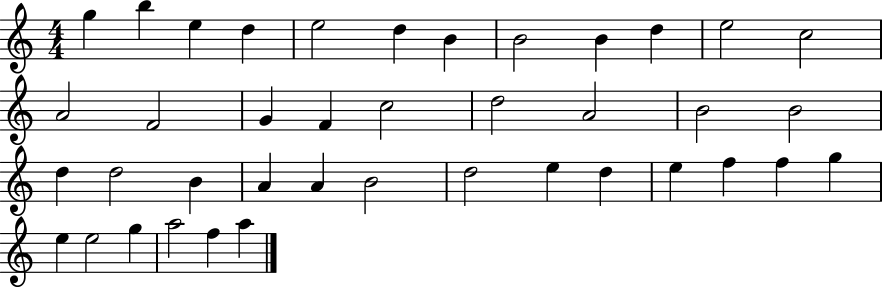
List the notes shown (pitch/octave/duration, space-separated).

G5/q B5/q E5/q D5/q E5/h D5/q B4/q B4/h B4/q D5/q E5/h C5/h A4/h F4/h G4/q F4/q C5/h D5/h A4/h B4/h B4/h D5/q D5/h B4/q A4/q A4/q B4/h D5/h E5/q D5/q E5/q F5/q F5/q G5/q E5/q E5/h G5/q A5/h F5/q A5/q